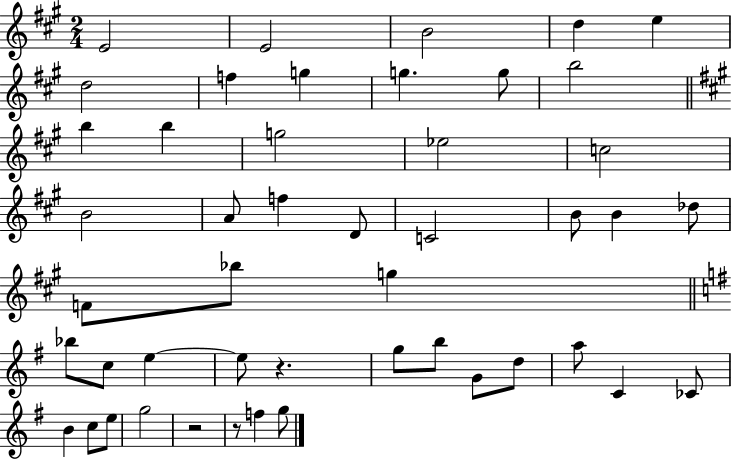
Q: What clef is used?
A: treble